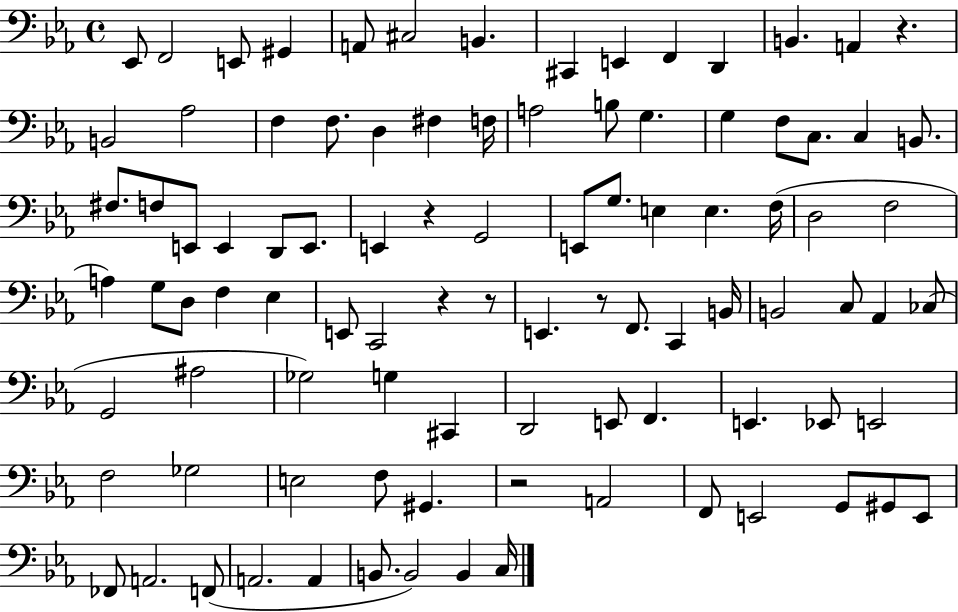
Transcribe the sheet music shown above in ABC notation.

X:1
T:
M:C
L:1/8
K:Eb clef=bass
E,, F,,4 =E,, ^G,,2 | =A,, ^C,4 =B,,3 | ^C,,2 =E,,2 F,,2 D,,2 | =B,,3 =A,,2 z3 |
=B,,4 A,4 | F,2 F,3/2 D,2 ^F,2 =F,/2 | =A,4 =B, G,3 | G,2 F, C,3/2 C,2 =B,,3/2 |
^F,3/2 =F, =E,, =E,,2 D,, =E,,3/2 | =E,,2 z2 G,,4 | =E,, G,3/2 =E,2 =E,3 (F,/2 | D,4 F,4 |
=A,2) G, D, F,2 E,2 | =E,, C,,4 z2 z | =E,,3 z F,,3/2 C,,2 =B,,/2 | =B,,4 C, A,,2 (_C, |
G,,4 ^A,4 | _G,4) =G,2 ^C,,2 | D,,4 =E,, F,,3 | =E,,3 _E,, =E,,4 |
F,4 _G,4 | =E,4 F, ^G,,3 | z4 =A,,4 | F,, =E,,4 G,, ^G,, =E,, |
_F,, =A,,6 (=F,, | =A,,6 =A,,2 | =B,,3/2 =B,,4) =B,,2 C,/2 |]